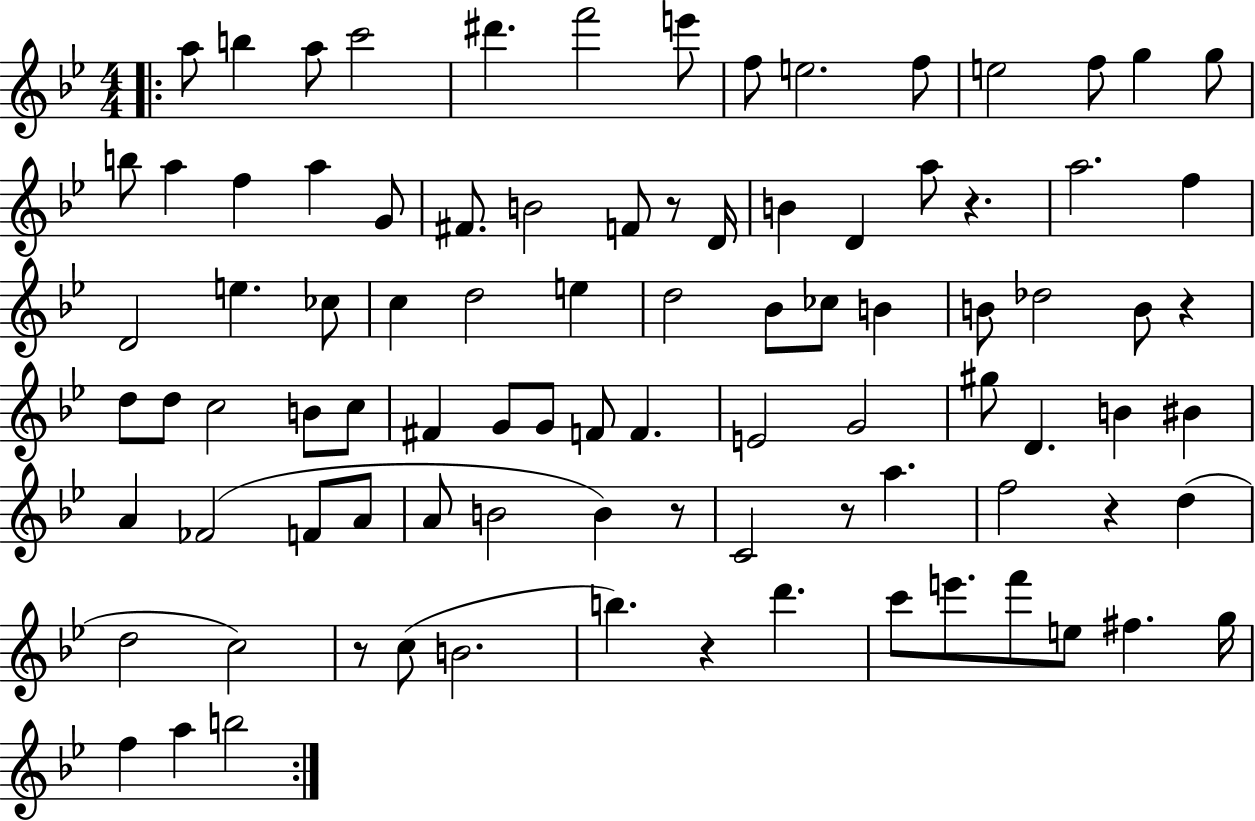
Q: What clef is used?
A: treble